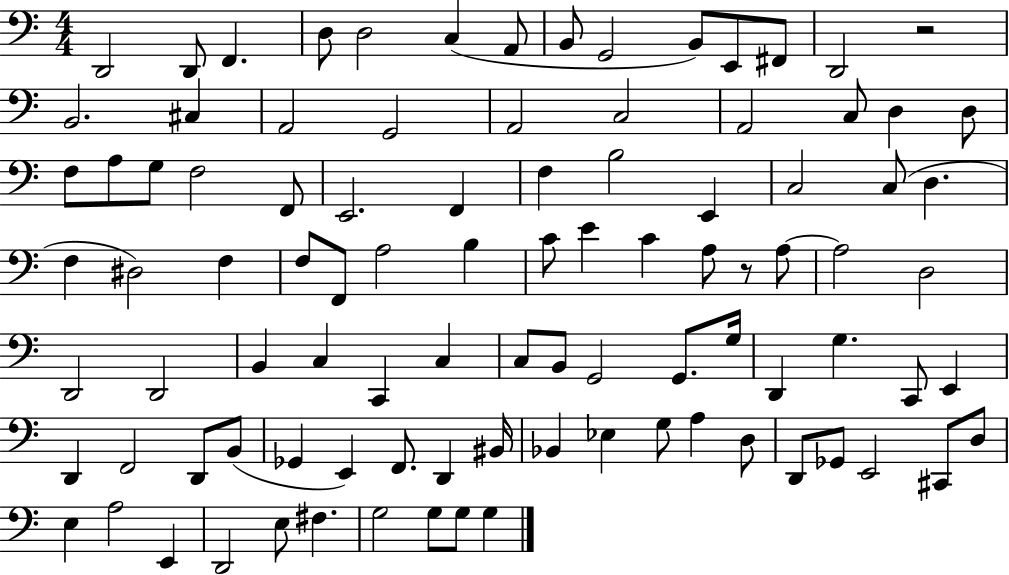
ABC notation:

X:1
T:
M:4/4
L:1/8
K:C clef=bass
D,,4 D,, F,,3 | D, D,4 (C,2 A,, | B,, G,,4 B,,) E,, ^F,, | D,,4 z4 |
B,,6 ^C,2 | A,,4 G,,4 | A,,4 C,4 | A,,4 C, D,2 D, |
F, A, G, F,4 F,, | E,,6 F,,2 | F,2 B,4 E,,2 | C,4 (C, D,3 |
F,2 ^D,4) F,2 | F, F,, A,4 B,2 | C E2 C2 A, z A,- | A,4 D,4 |
D,,4 D,,4 | B,,2 C,2 C,,2 C,2 | C, B,, G,,4 G,,3/2 G,/2 | D,,2 G,3 C,, E,,2 |
D,,2 F,,4 D,, (B,, | _G,,2 E,,2) F,,3/2 D,,2 ^B,,/2 | _B,,2 _E,2 G, A,2 D, | D,, _G,, E,,4 ^C,, D, |
E,2 A,4 E,,2 | D,,4 E, ^F,3 | G,4 G, G, G,2 |]